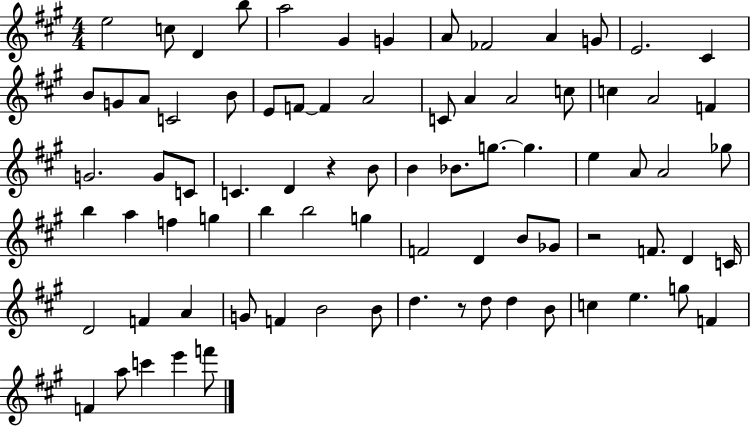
{
  \clef treble
  \numericTimeSignature
  \time 4/4
  \key a \major
  e''2 c''8 d'4 b''8 | a''2 gis'4 g'4 | a'8 fes'2 a'4 g'8 | e'2. cis'4 | \break b'8 g'8 a'8 c'2 b'8 | e'8 f'8~ f'4 a'2 | c'8 a'4 a'2 c''8 | c''4 a'2 f'4 | \break g'2. g'8 c'8 | c'4. d'4 r4 b'8 | b'4 bes'8. g''8.~ g''4. | e''4 a'8 a'2 ges''8 | \break b''4 a''4 f''4 g''4 | b''4 b''2 g''4 | f'2 d'4 b'8 ges'8 | r2 f'8. d'4 c'16 | \break d'2 f'4 a'4 | g'8 f'4 b'2 b'8 | d''4. r8 d''8 d''4 b'8 | c''4 e''4. g''8 f'4 | \break f'4 a''8 c'''4 e'''4 f'''8 | \bar "|."
}